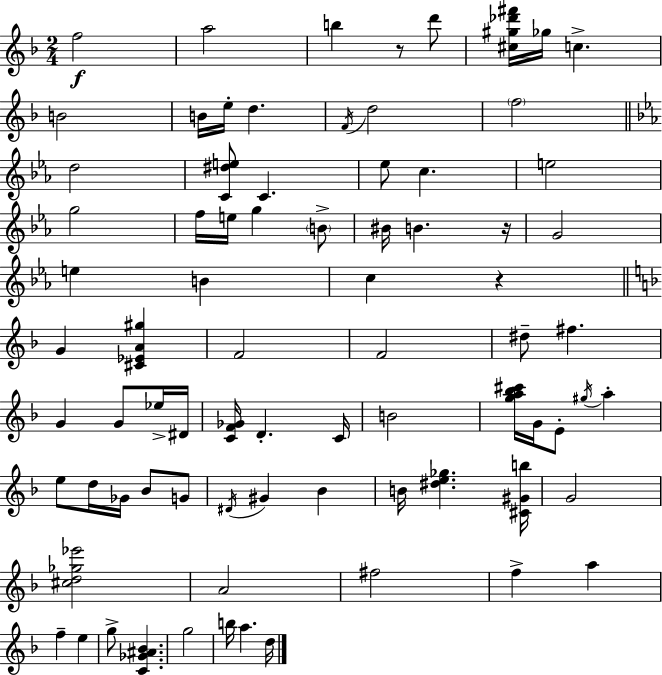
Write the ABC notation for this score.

X:1
T:
M:2/4
L:1/8
K:F
!f!f4 | a4 | =b2 z d' | [^c^g_d'^f']/2 _g/2 !accent!=c3 |
=B4 | =B/2 .e/2 d3 | {/F/2} d4 | f4 ||
K:Eb
d4 | [C^d=e] C3 | e c3 | =e4 |
g4 | f/2 =e/2 g2 !accent!=B | ^B/2 =B3 z/2 | G4 |
=e2 =B2 | c2 z2 ||
K:Dm
G2 [^C_EA^g]2 | F4 | F4 | !tenuto!^d ^f3 |
G2 G !accent!_e/2 ^D/2 | [CF_G]/2 .D3 C/2 | =B4 | [gab^c']/2 G/2 .E {/^g/2} .a2 |
e d/2 _G/2 B =G | {/^D/2} ^G2 B2 | =B/2 [^de_g]3 [^C^G=b]/2 | G4 |
[^cd_g_e']4 | A4 | ^f4 | !accent!f2 a2 |
!tenuto!f2 e2 | !accent!g [C_G^AB]3 | g4 | =b/2 a3 d/2 |]